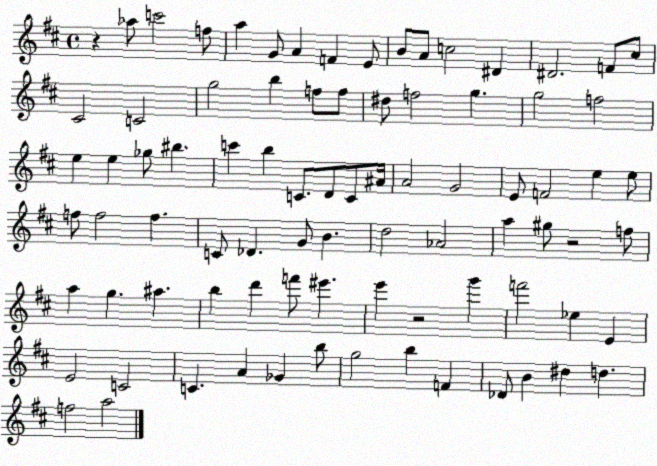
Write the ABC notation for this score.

X:1
T:
M:C
L:1/8
K:D
z2 _a =c'4 =f | a2 G A2 =F2 E | B A =c4 ^D2 | ^D6 =F c |
C4 =C4 | g4 b2 =f =f | ^d =f4 g3 | g4 =f4 |
e2 e2 _g ^b3 | =c'2 b2 =C3/2 D =C ^A/2 | A4 G4 | E =F4 e2 e |
=f =f4 =f3 | =C _D3 G B3 | d4 _A4 | a2 ^g z4 =f |
a2 g3 ^a3 | b2 d'2 =f' ^e'3 | e'2 z4 g'2 | =f'4 _e2 =E2 |
E4 =C4 | =C3 A2 _G2 b | g4 b2 =F2 | _D B2 ^d2 =d3 |
=f4 a4 |]